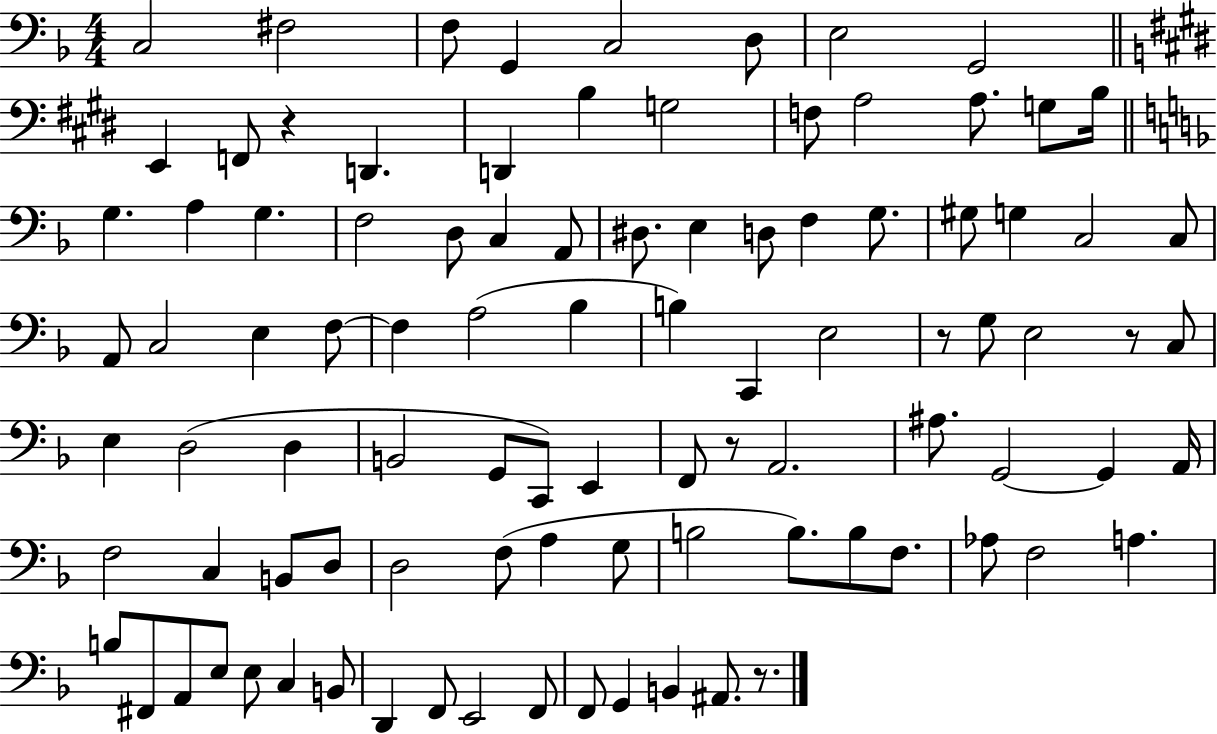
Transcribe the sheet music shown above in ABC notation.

X:1
T:
M:4/4
L:1/8
K:F clef=bass
C,4 ^F,4 | F, G,,2 C,4 D, | E,4 G,,4 ||
K:E clef=bass
E,,2 =F,, z2 =D,,3 | =D,,2 B,2 =G,4 | =F, A,4 A,3/2 =G, B,/2 ||
K:F clef=bass
G,3 A,2 G,3 | F,4 D, C,2 A,, | ^D,3/2 E,2 =D, F,2 G,3/2 | ^G, =G,2 C,4 C, |
A,, C,4 E,2 F,- | F,2 (A,4 B,2 | =B,2) C,,2 E,4 | z G, E,4 z C, |
E,2 (D,4 D,2 | =B,,4 G,, C,,) E,,2 | F,, z A,,6 | ^A,3/2 G,,4- G,,2 =A,,/2 |
F,4 C,2 =B,, D, | D,4 (F, A,2 G, | =B,4 =B,3/2) =B, F,3/2 | _A, F,4 =A,3 |
=B, ^F,, A,, E, E, C,2 =B,, | D,,2 F,, E,,4 F,, | F,, G,,2 =B,,2 ^A,,3/2 z3/2 |]